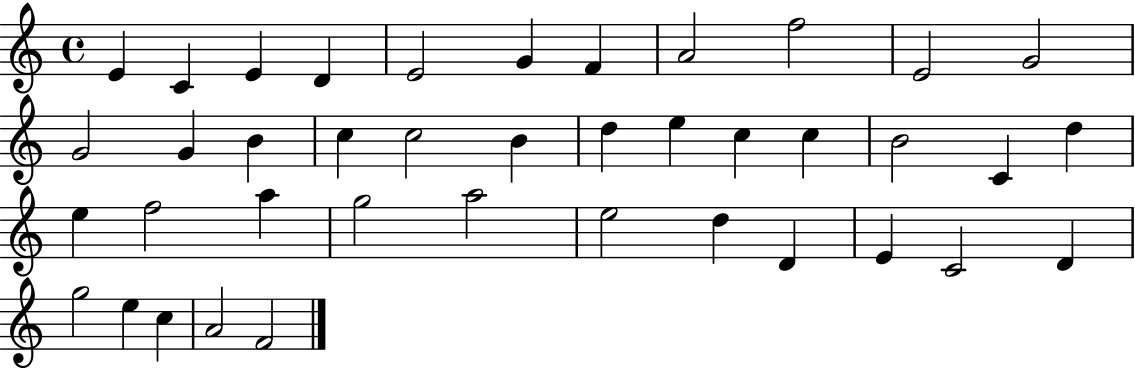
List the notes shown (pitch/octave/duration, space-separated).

E4/q C4/q E4/q D4/q E4/h G4/q F4/q A4/h F5/h E4/h G4/h G4/h G4/q B4/q C5/q C5/h B4/q D5/q E5/q C5/q C5/q B4/h C4/q D5/q E5/q F5/h A5/q G5/h A5/h E5/h D5/q D4/q E4/q C4/h D4/q G5/h E5/q C5/q A4/h F4/h